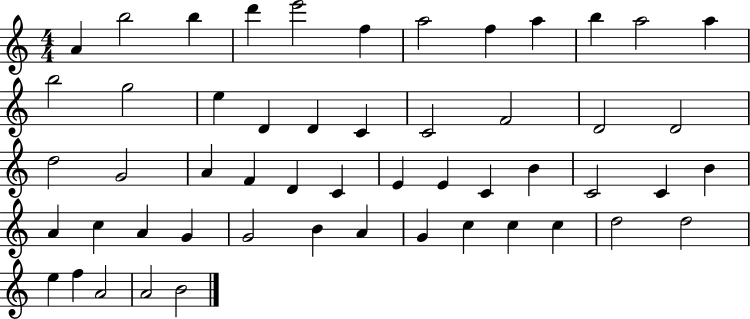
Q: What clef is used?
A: treble